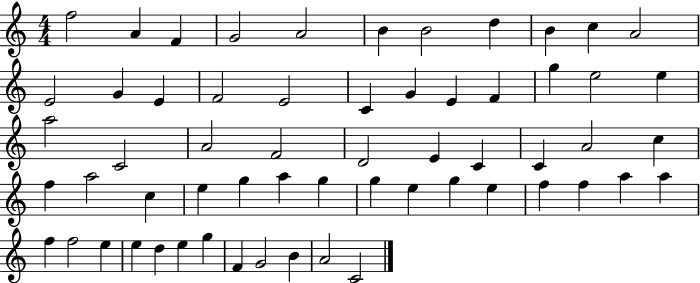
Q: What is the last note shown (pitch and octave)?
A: C4